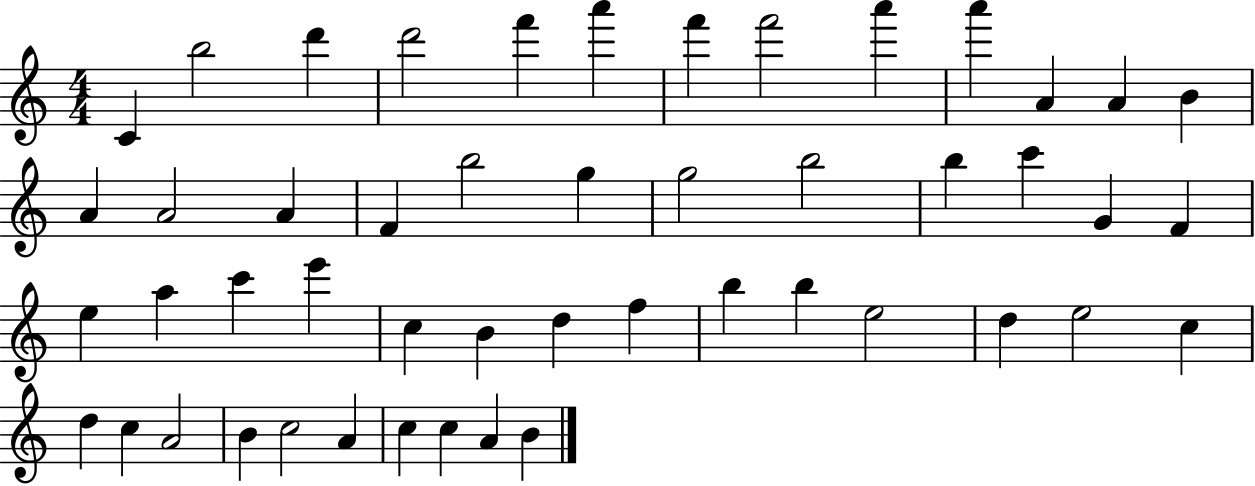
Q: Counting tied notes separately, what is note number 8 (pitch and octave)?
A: F6